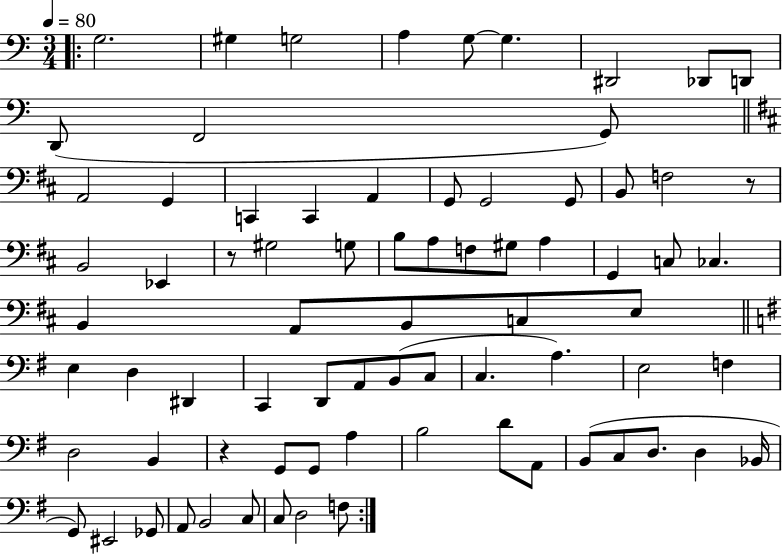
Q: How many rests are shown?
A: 3